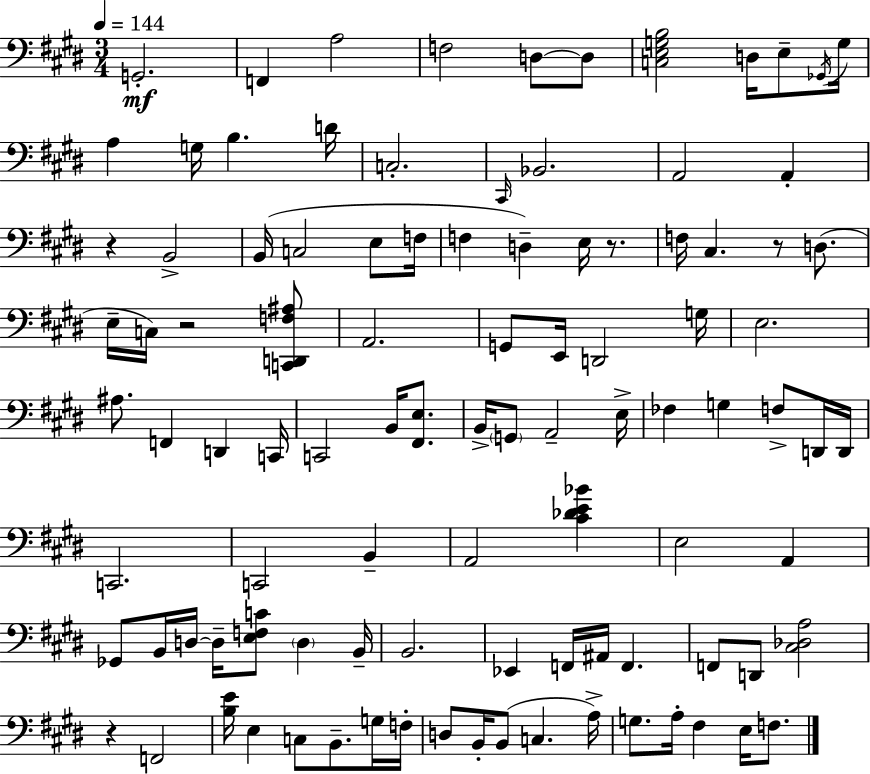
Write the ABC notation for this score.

X:1
T:
M:3/4
L:1/8
Q:1/4=144
K:E clef=bass
!mf!.=G,,6 | =F,,2 A,4 | =F,4 =D,- =D, | [=C,E,=G,B,]4 =D,/2 !tenuto!E, {/_G,,/2} =G,/2 |
A,2 =G,/2 B,3 =D/2 | .=C,6 | {C,,/2} _B,,6 | A,,4 .A,,2 |
z2 !accent!B,,4 | (B,,/2 =C,4 E, =F,/2 | =F,2 !tenuto!=D,2) E,/2 z3/2 | =F,/2 C,3 z (=D,3/2 |
!tenuto!E,/2 =C,/2) z4 [=C,,=D,,=F,^A,] | A,,6 | =G,, E,,/2 =D,,4 =G,/2 | E,6 |
^A,3/2 =F,,2 =D,,2 =C,,/2 | =C,,4 B,,/2 [F,,E,]3/2 | !accent!B,,/2 =G,, !tenuto!A,,4 !accent!E,/2 | _F,2 =G,2 !accent!=F, =D,,/2 =D,,/2 |
=C,,6 | =C,,4 !tenuto!B,,2 | A,,4 [C_DE_B]2 | E,4 A,,2 |
_G,, B,,/2 =D,/2- !tenuto!=D,/2 [E,=F,=C] =D,2 !tenuto!B,,/2 | B,,6 | _E,,2 =F,,/2 ^A,,/2 =F,,3 | =F,, =D,, [C,_D,A,]4 |
z2 =F,,4 | [B,E]/2 E,2 =C, !tenuto!B,,3/2 =G,/2 .=F,/2 | =D, .B,,/2 (B,, =C,3 !accent!A,/2) | =G,3/2 .A,/2 F,2 E,/2 =F,3/2 |]